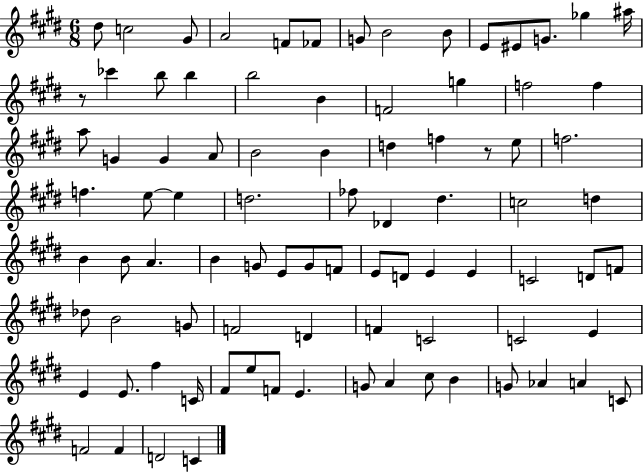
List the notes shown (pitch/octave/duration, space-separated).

D#5/e C5/h G#4/e A4/h F4/e Fb4/e G4/e B4/h B4/e E4/e E#4/e G4/e. Gb5/q A#5/s R/e Cb6/q B5/e B5/q B5/h B4/q F4/h G5/q F5/h F5/q A5/e G4/q G4/q A4/e B4/h B4/q D5/q F5/q R/e E5/e F5/h. F5/q. E5/e E5/q D5/h. Fb5/e Db4/q D#5/q. C5/h D5/q B4/q B4/e A4/q. B4/q G4/e E4/e G4/e F4/e E4/e D4/e E4/q E4/q C4/h D4/e F4/e Db5/e B4/h G4/e F4/h D4/q F4/q C4/h C4/h E4/q E4/q E4/e. F#5/q C4/s F#4/e E5/e F4/e E4/q. G4/e A4/q C#5/e B4/q G4/e Ab4/q A4/q C4/e F4/h F4/q D4/h C4/q